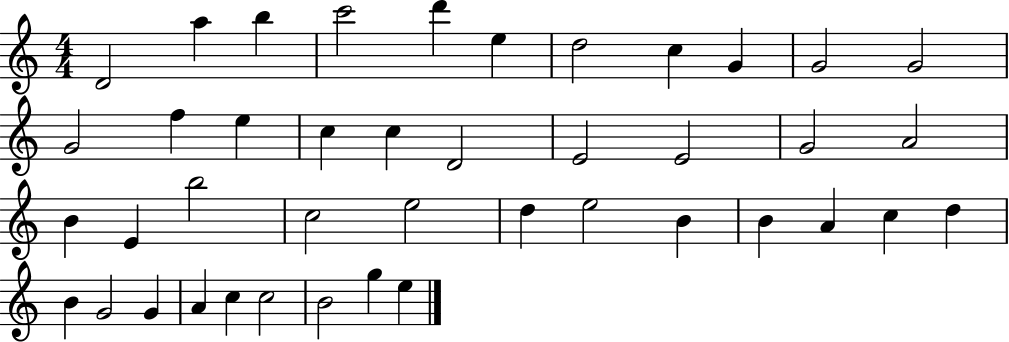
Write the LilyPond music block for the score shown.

{
  \clef treble
  \numericTimeSignature
  \time 4/4
  \key c \major
  d'2 a''4 b''4 | c'''2 d'''4 e''4 | d''2 c''4 g'4 | g'2 g'2 | \break g'2 f''4 e''4 | c''4 c''4 d'2 | e'2 e'2 | g'2 a'2 | \break b'4 e'4 b''2 | c''2 e''2 | d''4 e''2 b'4 | b'4 a'4 c''4 d''4 | \break b'4 g'2 g'4 | a'4 c''4 c''2 | b'2 g''4 e''4 | \bar "|."
}